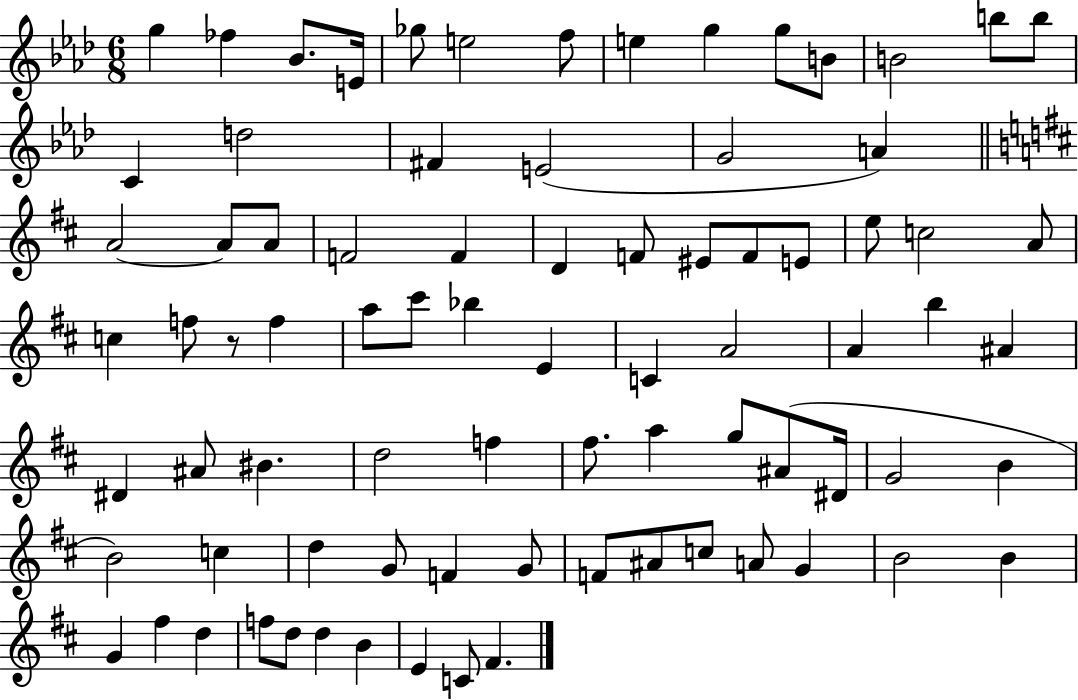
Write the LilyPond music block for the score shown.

{
  \clef treble
  \numericTimeSignature
  \time 6/8
  \key aes \major
  g''4 fes''4 bes'8. e'16 | ges''8 e''2 f''8 | e''4 g''4 g''8 b'8 | b'2 b''8 b''8 | \break c'4 d''2 | fis'4 e'2( | g'2 a'4) | \bar "||" \break \key d \major a'2~ a'8 a'8 | f'2 f'4 | d'4 f'8 eis'8 f'8 e'8 | e''8 c''2 a'8 | \break c''4 f''8 r8 f''4 | a''8 cis'''8 bes''4 e'4 | c'4 a'2 | a'4 b''4 ais'4 | \break dis'4 ais'8 bis'4. | d''2 f''4 | fis''8. a''4 g''8 ais'8( dis'16 | g'2 b'4 | \break b'2) c''4 | d''4 g'8 f'4 g'8 | f'8 ais'8 c''8 a'8 g'4 | b'2 b'4 | \break g'4 fis''4 d''4 | f''8 d''8 d''4 b'4 | e'4 c'8 fis'4. | \bar "|."
}